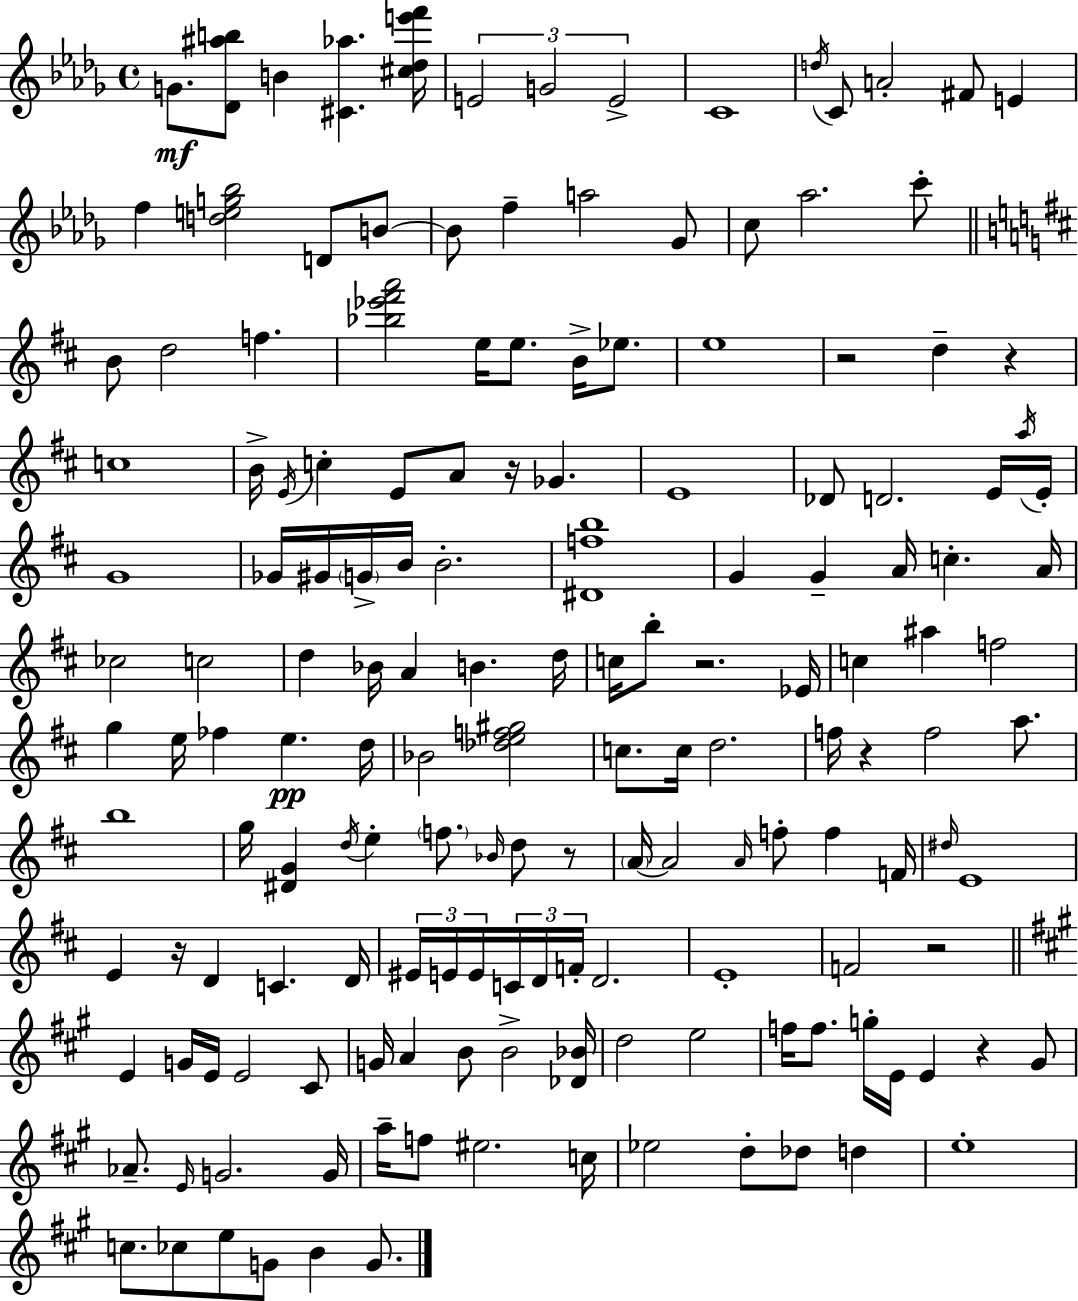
G4/e. [Db4,A#5,B5]/e B4/q [C#4,Ab5]/q. [C#5,Db5,E6,F6]/s 3(E4/h G4/h E4/h) C4/w {D5/s} C4/e A4/h F#4/e E4/q F5/q [D5,E5,G5,Bb5]/h D4/e B4/e B4/e F5/q A5/h Gb4/e C5/e Ab5/h. C6/e B4/e D5/h F5/q. [Bb5,Eb6,F#6,A6]/h E5/s E5/e. B4/s Eb5/e. E5/w R/h D5/q R/q C5/w B4/s {E4/s} C5/q E4/e A4/e R/s Gb4/q. E4/w Db4/e D4/h. E4/s {A5/s} E4/s G4/w Gb4/s G#4/s G4/s B4/s B4/h. [D#4,F5,B5]/w G4/q G4/q A4/s C5/q. A4/s Cb5/h C5/h D5/q Bb4/s A4/q B4/q. D5/s C5/s B5/e R/h. Eb4/s C5/q A#5/q F5/h G5/q E5/s Fb5/q E5/q. D5/s Bb4/h [Db5,E5,F5,G#5]/h C5/e. C5/s D5/h. F5/s R/q F5/h A5/e. B5/w G5/s [D#4,G4]/q {D5/s} E5/q F5/e. {Bb4/s} D5/e R/e A4/s A4/h {A4/s} F5/e F5/q F4/s {D#5/s} E4/w E4/q R/s D4/q C4/q. D4/s 3(E#4/s E4/s E4/s) 3(C4/s D4/s F4/s) D4/h. E4/w F4/h R/h E4/q G4/s E4/s E4/h C#4/e G4/s A4/q B4/e B4/h [Db4,Bb4]/s D5/h E5/h F5/s F5/e. G5/s E4/s E4/q R/q G#4/e Ab4/e. {E4/s} G4/h. G4/s A5/s F5/e E#5/h. C5/s Eb5/h D5/e Db5/e D5/q E5/w C5/e. Cb5/e E5/e G4/e B4/q G4/e.